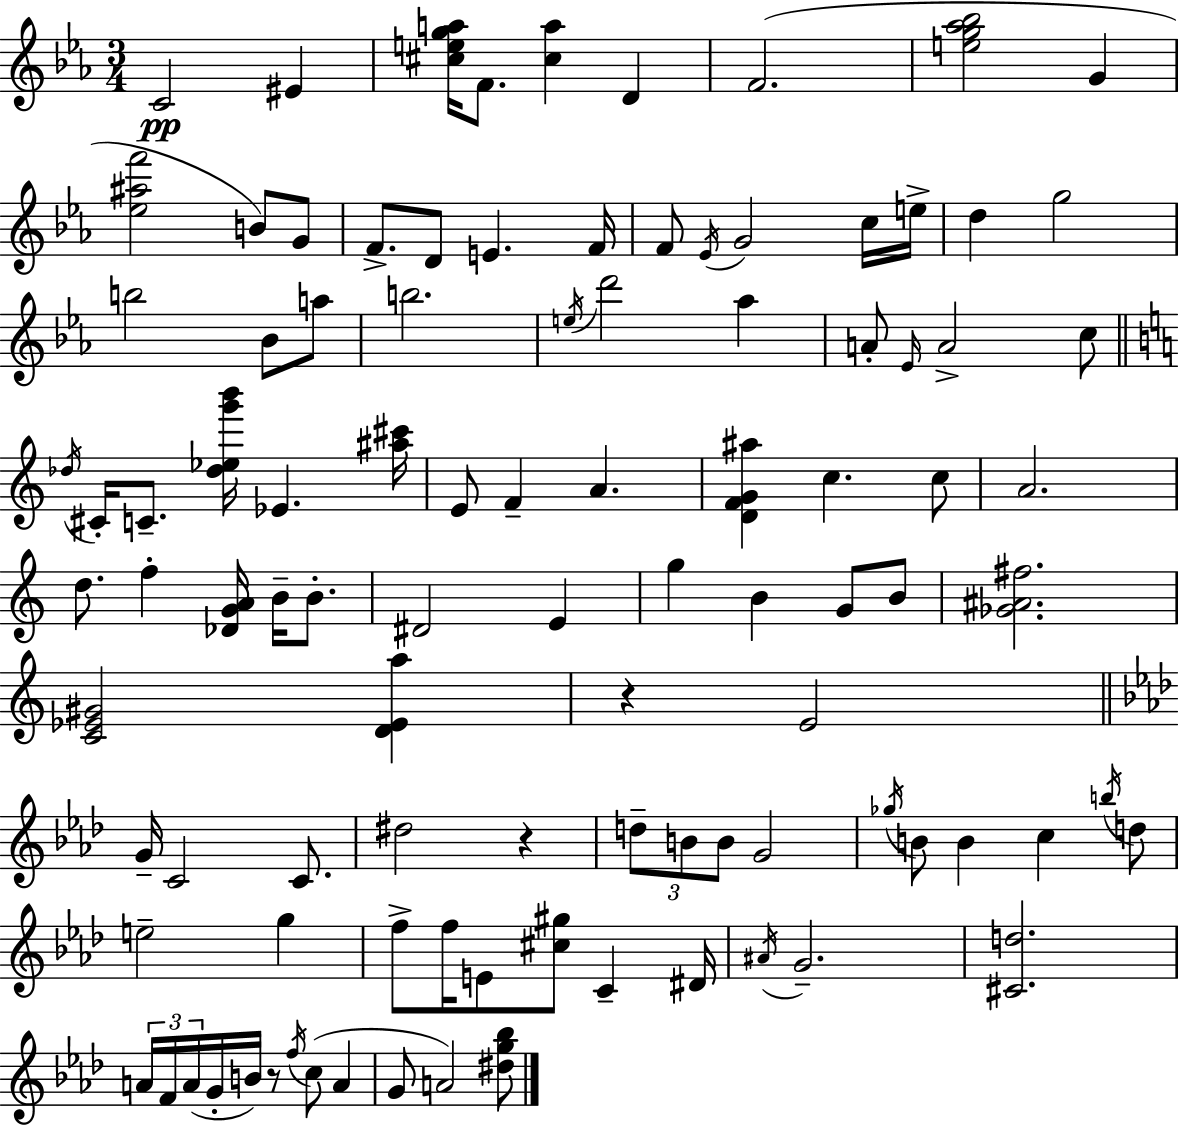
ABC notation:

X:1
T:
M:3/4
L:1/8
K:Cm
!pp!C4 ^E2 | [^c=eg=a]/2 F3/2 [^c=a]2 D2 | (F6 | [=egab]4 G2 |
[e^af']4 =B) G | !accent!F3/2 D =E3 F/2 | F {/E/2} G4 c/2 !accent!=e/2 | d2 g4 |
=b4 _B =a | =b6 | {/=e/2} d'4 a2 | .=A {E/2} !accent!=A4 c ||
K:C
{/_d/2} .^C/2 !tenuto!=C3/2 [_d_eg'b']/2 _E3 [^a^c']/2 | E !tenuto!F2 A3 | [DFG^a]2 c3 c | A6 |
d3/2 .f2 [_DGA]/2 !tenuto!B/2 .B3/2 | ^D4 E2 | g2 B2 G B | [_G^A^f]6 |
[C_E^G]4 [D_Ea]2 | z2 E4 ||
K:Ab
!tenuto!G/2 C4 C3/2 | ^d4 z2 | (3!tenuto!=d =B =B G4 | {/_g/2} =B =B2 c2 {/=b/2} =d |
!tenuto!=e4 g2 | !accent!f f/2 =E [^c^g] !tenuto!=C2 ^D/2 | {/^A/2} !tenuto!G6 | [^C=d]6 |
(3=A/2 F/2 (=A/2 .G/2 =B/2) z {/f/2} (c =A2 | G =A4) [^dgb] |]